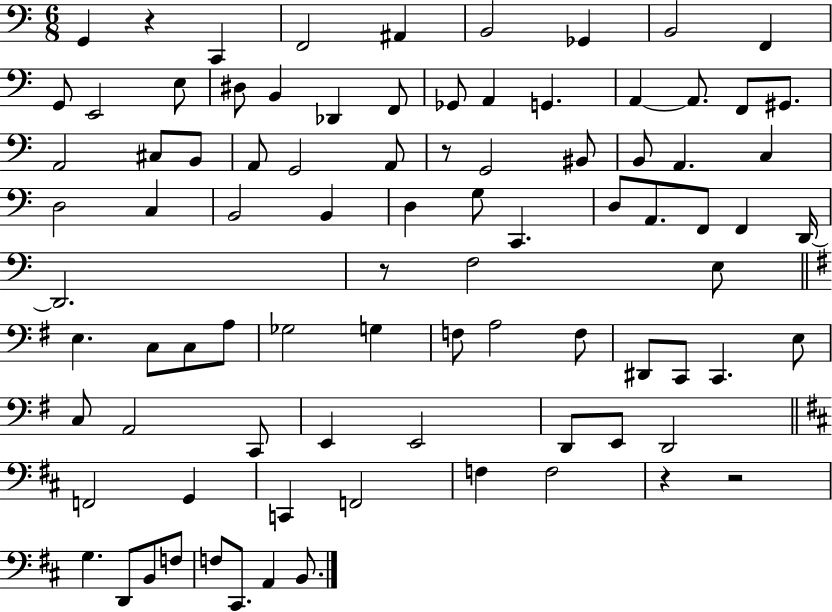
X:1
T:
M:6/8
L:1/8
K:C clef=bass
G,,2 z2 C,,2 | F,,4 ^A,,2 | B,,4 _G,,2 | B,,4 F,,2 |
G,, E,,4 E, | ^D, B,,2 _D,,2 F,, | _G,, A,,2 =G,,3 | A,,2- A,,3/2 F,, ^G,,3/2 |
A,,4 ^C, B,, | A,, G,,4 A,, | z G,,4 ^B,, | B,, A,,3 C,2 |
D,4 C,2 | B,,4 B,,2 | D,2 G, C,,3 | D, A,,3/2 F,, F,,2 D,,/2- |
D,,6 | z F,4 E, ||
K:G clef=bass
E,3 C, C, A, | _G,4 =G,2 | =F, A,4 =F, | ^D,, C,, C,,3 E, |
C, A,,4 C,, | E,,2 E,,4 | D,, E,, D,,4 ||
K:D clef=bass
=F,,4 G,,2 | =C,,2 =F,,4 | =F,2 =F,4 | z2 z4 |
G,3 D,, B,, =F, | =F, C,,3/2 A,,2 B,,3/2 |]